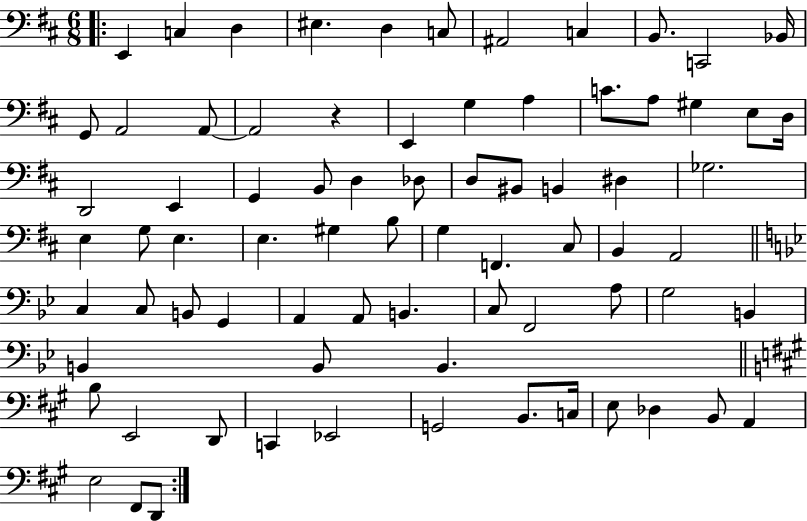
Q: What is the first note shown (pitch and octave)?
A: E2